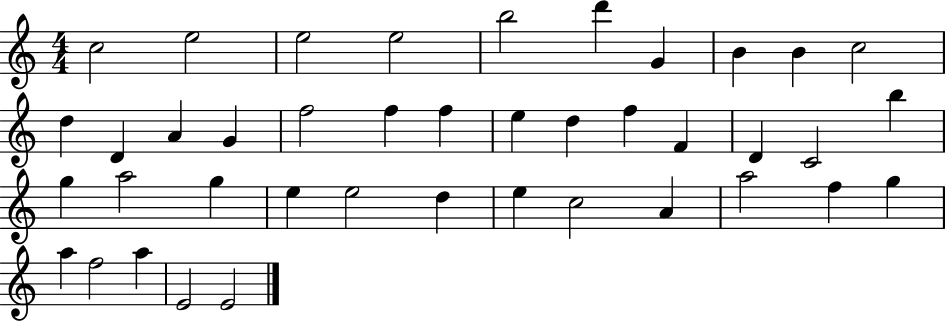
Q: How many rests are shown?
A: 0